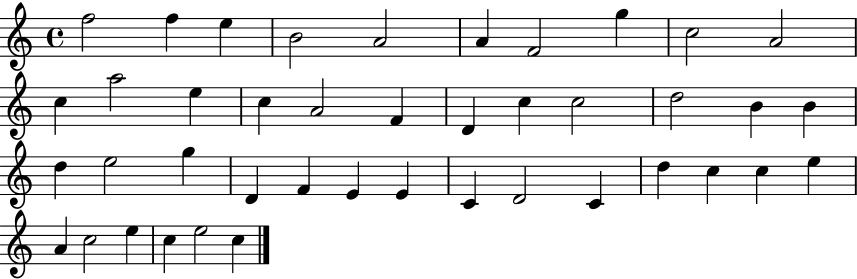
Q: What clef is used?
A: treble